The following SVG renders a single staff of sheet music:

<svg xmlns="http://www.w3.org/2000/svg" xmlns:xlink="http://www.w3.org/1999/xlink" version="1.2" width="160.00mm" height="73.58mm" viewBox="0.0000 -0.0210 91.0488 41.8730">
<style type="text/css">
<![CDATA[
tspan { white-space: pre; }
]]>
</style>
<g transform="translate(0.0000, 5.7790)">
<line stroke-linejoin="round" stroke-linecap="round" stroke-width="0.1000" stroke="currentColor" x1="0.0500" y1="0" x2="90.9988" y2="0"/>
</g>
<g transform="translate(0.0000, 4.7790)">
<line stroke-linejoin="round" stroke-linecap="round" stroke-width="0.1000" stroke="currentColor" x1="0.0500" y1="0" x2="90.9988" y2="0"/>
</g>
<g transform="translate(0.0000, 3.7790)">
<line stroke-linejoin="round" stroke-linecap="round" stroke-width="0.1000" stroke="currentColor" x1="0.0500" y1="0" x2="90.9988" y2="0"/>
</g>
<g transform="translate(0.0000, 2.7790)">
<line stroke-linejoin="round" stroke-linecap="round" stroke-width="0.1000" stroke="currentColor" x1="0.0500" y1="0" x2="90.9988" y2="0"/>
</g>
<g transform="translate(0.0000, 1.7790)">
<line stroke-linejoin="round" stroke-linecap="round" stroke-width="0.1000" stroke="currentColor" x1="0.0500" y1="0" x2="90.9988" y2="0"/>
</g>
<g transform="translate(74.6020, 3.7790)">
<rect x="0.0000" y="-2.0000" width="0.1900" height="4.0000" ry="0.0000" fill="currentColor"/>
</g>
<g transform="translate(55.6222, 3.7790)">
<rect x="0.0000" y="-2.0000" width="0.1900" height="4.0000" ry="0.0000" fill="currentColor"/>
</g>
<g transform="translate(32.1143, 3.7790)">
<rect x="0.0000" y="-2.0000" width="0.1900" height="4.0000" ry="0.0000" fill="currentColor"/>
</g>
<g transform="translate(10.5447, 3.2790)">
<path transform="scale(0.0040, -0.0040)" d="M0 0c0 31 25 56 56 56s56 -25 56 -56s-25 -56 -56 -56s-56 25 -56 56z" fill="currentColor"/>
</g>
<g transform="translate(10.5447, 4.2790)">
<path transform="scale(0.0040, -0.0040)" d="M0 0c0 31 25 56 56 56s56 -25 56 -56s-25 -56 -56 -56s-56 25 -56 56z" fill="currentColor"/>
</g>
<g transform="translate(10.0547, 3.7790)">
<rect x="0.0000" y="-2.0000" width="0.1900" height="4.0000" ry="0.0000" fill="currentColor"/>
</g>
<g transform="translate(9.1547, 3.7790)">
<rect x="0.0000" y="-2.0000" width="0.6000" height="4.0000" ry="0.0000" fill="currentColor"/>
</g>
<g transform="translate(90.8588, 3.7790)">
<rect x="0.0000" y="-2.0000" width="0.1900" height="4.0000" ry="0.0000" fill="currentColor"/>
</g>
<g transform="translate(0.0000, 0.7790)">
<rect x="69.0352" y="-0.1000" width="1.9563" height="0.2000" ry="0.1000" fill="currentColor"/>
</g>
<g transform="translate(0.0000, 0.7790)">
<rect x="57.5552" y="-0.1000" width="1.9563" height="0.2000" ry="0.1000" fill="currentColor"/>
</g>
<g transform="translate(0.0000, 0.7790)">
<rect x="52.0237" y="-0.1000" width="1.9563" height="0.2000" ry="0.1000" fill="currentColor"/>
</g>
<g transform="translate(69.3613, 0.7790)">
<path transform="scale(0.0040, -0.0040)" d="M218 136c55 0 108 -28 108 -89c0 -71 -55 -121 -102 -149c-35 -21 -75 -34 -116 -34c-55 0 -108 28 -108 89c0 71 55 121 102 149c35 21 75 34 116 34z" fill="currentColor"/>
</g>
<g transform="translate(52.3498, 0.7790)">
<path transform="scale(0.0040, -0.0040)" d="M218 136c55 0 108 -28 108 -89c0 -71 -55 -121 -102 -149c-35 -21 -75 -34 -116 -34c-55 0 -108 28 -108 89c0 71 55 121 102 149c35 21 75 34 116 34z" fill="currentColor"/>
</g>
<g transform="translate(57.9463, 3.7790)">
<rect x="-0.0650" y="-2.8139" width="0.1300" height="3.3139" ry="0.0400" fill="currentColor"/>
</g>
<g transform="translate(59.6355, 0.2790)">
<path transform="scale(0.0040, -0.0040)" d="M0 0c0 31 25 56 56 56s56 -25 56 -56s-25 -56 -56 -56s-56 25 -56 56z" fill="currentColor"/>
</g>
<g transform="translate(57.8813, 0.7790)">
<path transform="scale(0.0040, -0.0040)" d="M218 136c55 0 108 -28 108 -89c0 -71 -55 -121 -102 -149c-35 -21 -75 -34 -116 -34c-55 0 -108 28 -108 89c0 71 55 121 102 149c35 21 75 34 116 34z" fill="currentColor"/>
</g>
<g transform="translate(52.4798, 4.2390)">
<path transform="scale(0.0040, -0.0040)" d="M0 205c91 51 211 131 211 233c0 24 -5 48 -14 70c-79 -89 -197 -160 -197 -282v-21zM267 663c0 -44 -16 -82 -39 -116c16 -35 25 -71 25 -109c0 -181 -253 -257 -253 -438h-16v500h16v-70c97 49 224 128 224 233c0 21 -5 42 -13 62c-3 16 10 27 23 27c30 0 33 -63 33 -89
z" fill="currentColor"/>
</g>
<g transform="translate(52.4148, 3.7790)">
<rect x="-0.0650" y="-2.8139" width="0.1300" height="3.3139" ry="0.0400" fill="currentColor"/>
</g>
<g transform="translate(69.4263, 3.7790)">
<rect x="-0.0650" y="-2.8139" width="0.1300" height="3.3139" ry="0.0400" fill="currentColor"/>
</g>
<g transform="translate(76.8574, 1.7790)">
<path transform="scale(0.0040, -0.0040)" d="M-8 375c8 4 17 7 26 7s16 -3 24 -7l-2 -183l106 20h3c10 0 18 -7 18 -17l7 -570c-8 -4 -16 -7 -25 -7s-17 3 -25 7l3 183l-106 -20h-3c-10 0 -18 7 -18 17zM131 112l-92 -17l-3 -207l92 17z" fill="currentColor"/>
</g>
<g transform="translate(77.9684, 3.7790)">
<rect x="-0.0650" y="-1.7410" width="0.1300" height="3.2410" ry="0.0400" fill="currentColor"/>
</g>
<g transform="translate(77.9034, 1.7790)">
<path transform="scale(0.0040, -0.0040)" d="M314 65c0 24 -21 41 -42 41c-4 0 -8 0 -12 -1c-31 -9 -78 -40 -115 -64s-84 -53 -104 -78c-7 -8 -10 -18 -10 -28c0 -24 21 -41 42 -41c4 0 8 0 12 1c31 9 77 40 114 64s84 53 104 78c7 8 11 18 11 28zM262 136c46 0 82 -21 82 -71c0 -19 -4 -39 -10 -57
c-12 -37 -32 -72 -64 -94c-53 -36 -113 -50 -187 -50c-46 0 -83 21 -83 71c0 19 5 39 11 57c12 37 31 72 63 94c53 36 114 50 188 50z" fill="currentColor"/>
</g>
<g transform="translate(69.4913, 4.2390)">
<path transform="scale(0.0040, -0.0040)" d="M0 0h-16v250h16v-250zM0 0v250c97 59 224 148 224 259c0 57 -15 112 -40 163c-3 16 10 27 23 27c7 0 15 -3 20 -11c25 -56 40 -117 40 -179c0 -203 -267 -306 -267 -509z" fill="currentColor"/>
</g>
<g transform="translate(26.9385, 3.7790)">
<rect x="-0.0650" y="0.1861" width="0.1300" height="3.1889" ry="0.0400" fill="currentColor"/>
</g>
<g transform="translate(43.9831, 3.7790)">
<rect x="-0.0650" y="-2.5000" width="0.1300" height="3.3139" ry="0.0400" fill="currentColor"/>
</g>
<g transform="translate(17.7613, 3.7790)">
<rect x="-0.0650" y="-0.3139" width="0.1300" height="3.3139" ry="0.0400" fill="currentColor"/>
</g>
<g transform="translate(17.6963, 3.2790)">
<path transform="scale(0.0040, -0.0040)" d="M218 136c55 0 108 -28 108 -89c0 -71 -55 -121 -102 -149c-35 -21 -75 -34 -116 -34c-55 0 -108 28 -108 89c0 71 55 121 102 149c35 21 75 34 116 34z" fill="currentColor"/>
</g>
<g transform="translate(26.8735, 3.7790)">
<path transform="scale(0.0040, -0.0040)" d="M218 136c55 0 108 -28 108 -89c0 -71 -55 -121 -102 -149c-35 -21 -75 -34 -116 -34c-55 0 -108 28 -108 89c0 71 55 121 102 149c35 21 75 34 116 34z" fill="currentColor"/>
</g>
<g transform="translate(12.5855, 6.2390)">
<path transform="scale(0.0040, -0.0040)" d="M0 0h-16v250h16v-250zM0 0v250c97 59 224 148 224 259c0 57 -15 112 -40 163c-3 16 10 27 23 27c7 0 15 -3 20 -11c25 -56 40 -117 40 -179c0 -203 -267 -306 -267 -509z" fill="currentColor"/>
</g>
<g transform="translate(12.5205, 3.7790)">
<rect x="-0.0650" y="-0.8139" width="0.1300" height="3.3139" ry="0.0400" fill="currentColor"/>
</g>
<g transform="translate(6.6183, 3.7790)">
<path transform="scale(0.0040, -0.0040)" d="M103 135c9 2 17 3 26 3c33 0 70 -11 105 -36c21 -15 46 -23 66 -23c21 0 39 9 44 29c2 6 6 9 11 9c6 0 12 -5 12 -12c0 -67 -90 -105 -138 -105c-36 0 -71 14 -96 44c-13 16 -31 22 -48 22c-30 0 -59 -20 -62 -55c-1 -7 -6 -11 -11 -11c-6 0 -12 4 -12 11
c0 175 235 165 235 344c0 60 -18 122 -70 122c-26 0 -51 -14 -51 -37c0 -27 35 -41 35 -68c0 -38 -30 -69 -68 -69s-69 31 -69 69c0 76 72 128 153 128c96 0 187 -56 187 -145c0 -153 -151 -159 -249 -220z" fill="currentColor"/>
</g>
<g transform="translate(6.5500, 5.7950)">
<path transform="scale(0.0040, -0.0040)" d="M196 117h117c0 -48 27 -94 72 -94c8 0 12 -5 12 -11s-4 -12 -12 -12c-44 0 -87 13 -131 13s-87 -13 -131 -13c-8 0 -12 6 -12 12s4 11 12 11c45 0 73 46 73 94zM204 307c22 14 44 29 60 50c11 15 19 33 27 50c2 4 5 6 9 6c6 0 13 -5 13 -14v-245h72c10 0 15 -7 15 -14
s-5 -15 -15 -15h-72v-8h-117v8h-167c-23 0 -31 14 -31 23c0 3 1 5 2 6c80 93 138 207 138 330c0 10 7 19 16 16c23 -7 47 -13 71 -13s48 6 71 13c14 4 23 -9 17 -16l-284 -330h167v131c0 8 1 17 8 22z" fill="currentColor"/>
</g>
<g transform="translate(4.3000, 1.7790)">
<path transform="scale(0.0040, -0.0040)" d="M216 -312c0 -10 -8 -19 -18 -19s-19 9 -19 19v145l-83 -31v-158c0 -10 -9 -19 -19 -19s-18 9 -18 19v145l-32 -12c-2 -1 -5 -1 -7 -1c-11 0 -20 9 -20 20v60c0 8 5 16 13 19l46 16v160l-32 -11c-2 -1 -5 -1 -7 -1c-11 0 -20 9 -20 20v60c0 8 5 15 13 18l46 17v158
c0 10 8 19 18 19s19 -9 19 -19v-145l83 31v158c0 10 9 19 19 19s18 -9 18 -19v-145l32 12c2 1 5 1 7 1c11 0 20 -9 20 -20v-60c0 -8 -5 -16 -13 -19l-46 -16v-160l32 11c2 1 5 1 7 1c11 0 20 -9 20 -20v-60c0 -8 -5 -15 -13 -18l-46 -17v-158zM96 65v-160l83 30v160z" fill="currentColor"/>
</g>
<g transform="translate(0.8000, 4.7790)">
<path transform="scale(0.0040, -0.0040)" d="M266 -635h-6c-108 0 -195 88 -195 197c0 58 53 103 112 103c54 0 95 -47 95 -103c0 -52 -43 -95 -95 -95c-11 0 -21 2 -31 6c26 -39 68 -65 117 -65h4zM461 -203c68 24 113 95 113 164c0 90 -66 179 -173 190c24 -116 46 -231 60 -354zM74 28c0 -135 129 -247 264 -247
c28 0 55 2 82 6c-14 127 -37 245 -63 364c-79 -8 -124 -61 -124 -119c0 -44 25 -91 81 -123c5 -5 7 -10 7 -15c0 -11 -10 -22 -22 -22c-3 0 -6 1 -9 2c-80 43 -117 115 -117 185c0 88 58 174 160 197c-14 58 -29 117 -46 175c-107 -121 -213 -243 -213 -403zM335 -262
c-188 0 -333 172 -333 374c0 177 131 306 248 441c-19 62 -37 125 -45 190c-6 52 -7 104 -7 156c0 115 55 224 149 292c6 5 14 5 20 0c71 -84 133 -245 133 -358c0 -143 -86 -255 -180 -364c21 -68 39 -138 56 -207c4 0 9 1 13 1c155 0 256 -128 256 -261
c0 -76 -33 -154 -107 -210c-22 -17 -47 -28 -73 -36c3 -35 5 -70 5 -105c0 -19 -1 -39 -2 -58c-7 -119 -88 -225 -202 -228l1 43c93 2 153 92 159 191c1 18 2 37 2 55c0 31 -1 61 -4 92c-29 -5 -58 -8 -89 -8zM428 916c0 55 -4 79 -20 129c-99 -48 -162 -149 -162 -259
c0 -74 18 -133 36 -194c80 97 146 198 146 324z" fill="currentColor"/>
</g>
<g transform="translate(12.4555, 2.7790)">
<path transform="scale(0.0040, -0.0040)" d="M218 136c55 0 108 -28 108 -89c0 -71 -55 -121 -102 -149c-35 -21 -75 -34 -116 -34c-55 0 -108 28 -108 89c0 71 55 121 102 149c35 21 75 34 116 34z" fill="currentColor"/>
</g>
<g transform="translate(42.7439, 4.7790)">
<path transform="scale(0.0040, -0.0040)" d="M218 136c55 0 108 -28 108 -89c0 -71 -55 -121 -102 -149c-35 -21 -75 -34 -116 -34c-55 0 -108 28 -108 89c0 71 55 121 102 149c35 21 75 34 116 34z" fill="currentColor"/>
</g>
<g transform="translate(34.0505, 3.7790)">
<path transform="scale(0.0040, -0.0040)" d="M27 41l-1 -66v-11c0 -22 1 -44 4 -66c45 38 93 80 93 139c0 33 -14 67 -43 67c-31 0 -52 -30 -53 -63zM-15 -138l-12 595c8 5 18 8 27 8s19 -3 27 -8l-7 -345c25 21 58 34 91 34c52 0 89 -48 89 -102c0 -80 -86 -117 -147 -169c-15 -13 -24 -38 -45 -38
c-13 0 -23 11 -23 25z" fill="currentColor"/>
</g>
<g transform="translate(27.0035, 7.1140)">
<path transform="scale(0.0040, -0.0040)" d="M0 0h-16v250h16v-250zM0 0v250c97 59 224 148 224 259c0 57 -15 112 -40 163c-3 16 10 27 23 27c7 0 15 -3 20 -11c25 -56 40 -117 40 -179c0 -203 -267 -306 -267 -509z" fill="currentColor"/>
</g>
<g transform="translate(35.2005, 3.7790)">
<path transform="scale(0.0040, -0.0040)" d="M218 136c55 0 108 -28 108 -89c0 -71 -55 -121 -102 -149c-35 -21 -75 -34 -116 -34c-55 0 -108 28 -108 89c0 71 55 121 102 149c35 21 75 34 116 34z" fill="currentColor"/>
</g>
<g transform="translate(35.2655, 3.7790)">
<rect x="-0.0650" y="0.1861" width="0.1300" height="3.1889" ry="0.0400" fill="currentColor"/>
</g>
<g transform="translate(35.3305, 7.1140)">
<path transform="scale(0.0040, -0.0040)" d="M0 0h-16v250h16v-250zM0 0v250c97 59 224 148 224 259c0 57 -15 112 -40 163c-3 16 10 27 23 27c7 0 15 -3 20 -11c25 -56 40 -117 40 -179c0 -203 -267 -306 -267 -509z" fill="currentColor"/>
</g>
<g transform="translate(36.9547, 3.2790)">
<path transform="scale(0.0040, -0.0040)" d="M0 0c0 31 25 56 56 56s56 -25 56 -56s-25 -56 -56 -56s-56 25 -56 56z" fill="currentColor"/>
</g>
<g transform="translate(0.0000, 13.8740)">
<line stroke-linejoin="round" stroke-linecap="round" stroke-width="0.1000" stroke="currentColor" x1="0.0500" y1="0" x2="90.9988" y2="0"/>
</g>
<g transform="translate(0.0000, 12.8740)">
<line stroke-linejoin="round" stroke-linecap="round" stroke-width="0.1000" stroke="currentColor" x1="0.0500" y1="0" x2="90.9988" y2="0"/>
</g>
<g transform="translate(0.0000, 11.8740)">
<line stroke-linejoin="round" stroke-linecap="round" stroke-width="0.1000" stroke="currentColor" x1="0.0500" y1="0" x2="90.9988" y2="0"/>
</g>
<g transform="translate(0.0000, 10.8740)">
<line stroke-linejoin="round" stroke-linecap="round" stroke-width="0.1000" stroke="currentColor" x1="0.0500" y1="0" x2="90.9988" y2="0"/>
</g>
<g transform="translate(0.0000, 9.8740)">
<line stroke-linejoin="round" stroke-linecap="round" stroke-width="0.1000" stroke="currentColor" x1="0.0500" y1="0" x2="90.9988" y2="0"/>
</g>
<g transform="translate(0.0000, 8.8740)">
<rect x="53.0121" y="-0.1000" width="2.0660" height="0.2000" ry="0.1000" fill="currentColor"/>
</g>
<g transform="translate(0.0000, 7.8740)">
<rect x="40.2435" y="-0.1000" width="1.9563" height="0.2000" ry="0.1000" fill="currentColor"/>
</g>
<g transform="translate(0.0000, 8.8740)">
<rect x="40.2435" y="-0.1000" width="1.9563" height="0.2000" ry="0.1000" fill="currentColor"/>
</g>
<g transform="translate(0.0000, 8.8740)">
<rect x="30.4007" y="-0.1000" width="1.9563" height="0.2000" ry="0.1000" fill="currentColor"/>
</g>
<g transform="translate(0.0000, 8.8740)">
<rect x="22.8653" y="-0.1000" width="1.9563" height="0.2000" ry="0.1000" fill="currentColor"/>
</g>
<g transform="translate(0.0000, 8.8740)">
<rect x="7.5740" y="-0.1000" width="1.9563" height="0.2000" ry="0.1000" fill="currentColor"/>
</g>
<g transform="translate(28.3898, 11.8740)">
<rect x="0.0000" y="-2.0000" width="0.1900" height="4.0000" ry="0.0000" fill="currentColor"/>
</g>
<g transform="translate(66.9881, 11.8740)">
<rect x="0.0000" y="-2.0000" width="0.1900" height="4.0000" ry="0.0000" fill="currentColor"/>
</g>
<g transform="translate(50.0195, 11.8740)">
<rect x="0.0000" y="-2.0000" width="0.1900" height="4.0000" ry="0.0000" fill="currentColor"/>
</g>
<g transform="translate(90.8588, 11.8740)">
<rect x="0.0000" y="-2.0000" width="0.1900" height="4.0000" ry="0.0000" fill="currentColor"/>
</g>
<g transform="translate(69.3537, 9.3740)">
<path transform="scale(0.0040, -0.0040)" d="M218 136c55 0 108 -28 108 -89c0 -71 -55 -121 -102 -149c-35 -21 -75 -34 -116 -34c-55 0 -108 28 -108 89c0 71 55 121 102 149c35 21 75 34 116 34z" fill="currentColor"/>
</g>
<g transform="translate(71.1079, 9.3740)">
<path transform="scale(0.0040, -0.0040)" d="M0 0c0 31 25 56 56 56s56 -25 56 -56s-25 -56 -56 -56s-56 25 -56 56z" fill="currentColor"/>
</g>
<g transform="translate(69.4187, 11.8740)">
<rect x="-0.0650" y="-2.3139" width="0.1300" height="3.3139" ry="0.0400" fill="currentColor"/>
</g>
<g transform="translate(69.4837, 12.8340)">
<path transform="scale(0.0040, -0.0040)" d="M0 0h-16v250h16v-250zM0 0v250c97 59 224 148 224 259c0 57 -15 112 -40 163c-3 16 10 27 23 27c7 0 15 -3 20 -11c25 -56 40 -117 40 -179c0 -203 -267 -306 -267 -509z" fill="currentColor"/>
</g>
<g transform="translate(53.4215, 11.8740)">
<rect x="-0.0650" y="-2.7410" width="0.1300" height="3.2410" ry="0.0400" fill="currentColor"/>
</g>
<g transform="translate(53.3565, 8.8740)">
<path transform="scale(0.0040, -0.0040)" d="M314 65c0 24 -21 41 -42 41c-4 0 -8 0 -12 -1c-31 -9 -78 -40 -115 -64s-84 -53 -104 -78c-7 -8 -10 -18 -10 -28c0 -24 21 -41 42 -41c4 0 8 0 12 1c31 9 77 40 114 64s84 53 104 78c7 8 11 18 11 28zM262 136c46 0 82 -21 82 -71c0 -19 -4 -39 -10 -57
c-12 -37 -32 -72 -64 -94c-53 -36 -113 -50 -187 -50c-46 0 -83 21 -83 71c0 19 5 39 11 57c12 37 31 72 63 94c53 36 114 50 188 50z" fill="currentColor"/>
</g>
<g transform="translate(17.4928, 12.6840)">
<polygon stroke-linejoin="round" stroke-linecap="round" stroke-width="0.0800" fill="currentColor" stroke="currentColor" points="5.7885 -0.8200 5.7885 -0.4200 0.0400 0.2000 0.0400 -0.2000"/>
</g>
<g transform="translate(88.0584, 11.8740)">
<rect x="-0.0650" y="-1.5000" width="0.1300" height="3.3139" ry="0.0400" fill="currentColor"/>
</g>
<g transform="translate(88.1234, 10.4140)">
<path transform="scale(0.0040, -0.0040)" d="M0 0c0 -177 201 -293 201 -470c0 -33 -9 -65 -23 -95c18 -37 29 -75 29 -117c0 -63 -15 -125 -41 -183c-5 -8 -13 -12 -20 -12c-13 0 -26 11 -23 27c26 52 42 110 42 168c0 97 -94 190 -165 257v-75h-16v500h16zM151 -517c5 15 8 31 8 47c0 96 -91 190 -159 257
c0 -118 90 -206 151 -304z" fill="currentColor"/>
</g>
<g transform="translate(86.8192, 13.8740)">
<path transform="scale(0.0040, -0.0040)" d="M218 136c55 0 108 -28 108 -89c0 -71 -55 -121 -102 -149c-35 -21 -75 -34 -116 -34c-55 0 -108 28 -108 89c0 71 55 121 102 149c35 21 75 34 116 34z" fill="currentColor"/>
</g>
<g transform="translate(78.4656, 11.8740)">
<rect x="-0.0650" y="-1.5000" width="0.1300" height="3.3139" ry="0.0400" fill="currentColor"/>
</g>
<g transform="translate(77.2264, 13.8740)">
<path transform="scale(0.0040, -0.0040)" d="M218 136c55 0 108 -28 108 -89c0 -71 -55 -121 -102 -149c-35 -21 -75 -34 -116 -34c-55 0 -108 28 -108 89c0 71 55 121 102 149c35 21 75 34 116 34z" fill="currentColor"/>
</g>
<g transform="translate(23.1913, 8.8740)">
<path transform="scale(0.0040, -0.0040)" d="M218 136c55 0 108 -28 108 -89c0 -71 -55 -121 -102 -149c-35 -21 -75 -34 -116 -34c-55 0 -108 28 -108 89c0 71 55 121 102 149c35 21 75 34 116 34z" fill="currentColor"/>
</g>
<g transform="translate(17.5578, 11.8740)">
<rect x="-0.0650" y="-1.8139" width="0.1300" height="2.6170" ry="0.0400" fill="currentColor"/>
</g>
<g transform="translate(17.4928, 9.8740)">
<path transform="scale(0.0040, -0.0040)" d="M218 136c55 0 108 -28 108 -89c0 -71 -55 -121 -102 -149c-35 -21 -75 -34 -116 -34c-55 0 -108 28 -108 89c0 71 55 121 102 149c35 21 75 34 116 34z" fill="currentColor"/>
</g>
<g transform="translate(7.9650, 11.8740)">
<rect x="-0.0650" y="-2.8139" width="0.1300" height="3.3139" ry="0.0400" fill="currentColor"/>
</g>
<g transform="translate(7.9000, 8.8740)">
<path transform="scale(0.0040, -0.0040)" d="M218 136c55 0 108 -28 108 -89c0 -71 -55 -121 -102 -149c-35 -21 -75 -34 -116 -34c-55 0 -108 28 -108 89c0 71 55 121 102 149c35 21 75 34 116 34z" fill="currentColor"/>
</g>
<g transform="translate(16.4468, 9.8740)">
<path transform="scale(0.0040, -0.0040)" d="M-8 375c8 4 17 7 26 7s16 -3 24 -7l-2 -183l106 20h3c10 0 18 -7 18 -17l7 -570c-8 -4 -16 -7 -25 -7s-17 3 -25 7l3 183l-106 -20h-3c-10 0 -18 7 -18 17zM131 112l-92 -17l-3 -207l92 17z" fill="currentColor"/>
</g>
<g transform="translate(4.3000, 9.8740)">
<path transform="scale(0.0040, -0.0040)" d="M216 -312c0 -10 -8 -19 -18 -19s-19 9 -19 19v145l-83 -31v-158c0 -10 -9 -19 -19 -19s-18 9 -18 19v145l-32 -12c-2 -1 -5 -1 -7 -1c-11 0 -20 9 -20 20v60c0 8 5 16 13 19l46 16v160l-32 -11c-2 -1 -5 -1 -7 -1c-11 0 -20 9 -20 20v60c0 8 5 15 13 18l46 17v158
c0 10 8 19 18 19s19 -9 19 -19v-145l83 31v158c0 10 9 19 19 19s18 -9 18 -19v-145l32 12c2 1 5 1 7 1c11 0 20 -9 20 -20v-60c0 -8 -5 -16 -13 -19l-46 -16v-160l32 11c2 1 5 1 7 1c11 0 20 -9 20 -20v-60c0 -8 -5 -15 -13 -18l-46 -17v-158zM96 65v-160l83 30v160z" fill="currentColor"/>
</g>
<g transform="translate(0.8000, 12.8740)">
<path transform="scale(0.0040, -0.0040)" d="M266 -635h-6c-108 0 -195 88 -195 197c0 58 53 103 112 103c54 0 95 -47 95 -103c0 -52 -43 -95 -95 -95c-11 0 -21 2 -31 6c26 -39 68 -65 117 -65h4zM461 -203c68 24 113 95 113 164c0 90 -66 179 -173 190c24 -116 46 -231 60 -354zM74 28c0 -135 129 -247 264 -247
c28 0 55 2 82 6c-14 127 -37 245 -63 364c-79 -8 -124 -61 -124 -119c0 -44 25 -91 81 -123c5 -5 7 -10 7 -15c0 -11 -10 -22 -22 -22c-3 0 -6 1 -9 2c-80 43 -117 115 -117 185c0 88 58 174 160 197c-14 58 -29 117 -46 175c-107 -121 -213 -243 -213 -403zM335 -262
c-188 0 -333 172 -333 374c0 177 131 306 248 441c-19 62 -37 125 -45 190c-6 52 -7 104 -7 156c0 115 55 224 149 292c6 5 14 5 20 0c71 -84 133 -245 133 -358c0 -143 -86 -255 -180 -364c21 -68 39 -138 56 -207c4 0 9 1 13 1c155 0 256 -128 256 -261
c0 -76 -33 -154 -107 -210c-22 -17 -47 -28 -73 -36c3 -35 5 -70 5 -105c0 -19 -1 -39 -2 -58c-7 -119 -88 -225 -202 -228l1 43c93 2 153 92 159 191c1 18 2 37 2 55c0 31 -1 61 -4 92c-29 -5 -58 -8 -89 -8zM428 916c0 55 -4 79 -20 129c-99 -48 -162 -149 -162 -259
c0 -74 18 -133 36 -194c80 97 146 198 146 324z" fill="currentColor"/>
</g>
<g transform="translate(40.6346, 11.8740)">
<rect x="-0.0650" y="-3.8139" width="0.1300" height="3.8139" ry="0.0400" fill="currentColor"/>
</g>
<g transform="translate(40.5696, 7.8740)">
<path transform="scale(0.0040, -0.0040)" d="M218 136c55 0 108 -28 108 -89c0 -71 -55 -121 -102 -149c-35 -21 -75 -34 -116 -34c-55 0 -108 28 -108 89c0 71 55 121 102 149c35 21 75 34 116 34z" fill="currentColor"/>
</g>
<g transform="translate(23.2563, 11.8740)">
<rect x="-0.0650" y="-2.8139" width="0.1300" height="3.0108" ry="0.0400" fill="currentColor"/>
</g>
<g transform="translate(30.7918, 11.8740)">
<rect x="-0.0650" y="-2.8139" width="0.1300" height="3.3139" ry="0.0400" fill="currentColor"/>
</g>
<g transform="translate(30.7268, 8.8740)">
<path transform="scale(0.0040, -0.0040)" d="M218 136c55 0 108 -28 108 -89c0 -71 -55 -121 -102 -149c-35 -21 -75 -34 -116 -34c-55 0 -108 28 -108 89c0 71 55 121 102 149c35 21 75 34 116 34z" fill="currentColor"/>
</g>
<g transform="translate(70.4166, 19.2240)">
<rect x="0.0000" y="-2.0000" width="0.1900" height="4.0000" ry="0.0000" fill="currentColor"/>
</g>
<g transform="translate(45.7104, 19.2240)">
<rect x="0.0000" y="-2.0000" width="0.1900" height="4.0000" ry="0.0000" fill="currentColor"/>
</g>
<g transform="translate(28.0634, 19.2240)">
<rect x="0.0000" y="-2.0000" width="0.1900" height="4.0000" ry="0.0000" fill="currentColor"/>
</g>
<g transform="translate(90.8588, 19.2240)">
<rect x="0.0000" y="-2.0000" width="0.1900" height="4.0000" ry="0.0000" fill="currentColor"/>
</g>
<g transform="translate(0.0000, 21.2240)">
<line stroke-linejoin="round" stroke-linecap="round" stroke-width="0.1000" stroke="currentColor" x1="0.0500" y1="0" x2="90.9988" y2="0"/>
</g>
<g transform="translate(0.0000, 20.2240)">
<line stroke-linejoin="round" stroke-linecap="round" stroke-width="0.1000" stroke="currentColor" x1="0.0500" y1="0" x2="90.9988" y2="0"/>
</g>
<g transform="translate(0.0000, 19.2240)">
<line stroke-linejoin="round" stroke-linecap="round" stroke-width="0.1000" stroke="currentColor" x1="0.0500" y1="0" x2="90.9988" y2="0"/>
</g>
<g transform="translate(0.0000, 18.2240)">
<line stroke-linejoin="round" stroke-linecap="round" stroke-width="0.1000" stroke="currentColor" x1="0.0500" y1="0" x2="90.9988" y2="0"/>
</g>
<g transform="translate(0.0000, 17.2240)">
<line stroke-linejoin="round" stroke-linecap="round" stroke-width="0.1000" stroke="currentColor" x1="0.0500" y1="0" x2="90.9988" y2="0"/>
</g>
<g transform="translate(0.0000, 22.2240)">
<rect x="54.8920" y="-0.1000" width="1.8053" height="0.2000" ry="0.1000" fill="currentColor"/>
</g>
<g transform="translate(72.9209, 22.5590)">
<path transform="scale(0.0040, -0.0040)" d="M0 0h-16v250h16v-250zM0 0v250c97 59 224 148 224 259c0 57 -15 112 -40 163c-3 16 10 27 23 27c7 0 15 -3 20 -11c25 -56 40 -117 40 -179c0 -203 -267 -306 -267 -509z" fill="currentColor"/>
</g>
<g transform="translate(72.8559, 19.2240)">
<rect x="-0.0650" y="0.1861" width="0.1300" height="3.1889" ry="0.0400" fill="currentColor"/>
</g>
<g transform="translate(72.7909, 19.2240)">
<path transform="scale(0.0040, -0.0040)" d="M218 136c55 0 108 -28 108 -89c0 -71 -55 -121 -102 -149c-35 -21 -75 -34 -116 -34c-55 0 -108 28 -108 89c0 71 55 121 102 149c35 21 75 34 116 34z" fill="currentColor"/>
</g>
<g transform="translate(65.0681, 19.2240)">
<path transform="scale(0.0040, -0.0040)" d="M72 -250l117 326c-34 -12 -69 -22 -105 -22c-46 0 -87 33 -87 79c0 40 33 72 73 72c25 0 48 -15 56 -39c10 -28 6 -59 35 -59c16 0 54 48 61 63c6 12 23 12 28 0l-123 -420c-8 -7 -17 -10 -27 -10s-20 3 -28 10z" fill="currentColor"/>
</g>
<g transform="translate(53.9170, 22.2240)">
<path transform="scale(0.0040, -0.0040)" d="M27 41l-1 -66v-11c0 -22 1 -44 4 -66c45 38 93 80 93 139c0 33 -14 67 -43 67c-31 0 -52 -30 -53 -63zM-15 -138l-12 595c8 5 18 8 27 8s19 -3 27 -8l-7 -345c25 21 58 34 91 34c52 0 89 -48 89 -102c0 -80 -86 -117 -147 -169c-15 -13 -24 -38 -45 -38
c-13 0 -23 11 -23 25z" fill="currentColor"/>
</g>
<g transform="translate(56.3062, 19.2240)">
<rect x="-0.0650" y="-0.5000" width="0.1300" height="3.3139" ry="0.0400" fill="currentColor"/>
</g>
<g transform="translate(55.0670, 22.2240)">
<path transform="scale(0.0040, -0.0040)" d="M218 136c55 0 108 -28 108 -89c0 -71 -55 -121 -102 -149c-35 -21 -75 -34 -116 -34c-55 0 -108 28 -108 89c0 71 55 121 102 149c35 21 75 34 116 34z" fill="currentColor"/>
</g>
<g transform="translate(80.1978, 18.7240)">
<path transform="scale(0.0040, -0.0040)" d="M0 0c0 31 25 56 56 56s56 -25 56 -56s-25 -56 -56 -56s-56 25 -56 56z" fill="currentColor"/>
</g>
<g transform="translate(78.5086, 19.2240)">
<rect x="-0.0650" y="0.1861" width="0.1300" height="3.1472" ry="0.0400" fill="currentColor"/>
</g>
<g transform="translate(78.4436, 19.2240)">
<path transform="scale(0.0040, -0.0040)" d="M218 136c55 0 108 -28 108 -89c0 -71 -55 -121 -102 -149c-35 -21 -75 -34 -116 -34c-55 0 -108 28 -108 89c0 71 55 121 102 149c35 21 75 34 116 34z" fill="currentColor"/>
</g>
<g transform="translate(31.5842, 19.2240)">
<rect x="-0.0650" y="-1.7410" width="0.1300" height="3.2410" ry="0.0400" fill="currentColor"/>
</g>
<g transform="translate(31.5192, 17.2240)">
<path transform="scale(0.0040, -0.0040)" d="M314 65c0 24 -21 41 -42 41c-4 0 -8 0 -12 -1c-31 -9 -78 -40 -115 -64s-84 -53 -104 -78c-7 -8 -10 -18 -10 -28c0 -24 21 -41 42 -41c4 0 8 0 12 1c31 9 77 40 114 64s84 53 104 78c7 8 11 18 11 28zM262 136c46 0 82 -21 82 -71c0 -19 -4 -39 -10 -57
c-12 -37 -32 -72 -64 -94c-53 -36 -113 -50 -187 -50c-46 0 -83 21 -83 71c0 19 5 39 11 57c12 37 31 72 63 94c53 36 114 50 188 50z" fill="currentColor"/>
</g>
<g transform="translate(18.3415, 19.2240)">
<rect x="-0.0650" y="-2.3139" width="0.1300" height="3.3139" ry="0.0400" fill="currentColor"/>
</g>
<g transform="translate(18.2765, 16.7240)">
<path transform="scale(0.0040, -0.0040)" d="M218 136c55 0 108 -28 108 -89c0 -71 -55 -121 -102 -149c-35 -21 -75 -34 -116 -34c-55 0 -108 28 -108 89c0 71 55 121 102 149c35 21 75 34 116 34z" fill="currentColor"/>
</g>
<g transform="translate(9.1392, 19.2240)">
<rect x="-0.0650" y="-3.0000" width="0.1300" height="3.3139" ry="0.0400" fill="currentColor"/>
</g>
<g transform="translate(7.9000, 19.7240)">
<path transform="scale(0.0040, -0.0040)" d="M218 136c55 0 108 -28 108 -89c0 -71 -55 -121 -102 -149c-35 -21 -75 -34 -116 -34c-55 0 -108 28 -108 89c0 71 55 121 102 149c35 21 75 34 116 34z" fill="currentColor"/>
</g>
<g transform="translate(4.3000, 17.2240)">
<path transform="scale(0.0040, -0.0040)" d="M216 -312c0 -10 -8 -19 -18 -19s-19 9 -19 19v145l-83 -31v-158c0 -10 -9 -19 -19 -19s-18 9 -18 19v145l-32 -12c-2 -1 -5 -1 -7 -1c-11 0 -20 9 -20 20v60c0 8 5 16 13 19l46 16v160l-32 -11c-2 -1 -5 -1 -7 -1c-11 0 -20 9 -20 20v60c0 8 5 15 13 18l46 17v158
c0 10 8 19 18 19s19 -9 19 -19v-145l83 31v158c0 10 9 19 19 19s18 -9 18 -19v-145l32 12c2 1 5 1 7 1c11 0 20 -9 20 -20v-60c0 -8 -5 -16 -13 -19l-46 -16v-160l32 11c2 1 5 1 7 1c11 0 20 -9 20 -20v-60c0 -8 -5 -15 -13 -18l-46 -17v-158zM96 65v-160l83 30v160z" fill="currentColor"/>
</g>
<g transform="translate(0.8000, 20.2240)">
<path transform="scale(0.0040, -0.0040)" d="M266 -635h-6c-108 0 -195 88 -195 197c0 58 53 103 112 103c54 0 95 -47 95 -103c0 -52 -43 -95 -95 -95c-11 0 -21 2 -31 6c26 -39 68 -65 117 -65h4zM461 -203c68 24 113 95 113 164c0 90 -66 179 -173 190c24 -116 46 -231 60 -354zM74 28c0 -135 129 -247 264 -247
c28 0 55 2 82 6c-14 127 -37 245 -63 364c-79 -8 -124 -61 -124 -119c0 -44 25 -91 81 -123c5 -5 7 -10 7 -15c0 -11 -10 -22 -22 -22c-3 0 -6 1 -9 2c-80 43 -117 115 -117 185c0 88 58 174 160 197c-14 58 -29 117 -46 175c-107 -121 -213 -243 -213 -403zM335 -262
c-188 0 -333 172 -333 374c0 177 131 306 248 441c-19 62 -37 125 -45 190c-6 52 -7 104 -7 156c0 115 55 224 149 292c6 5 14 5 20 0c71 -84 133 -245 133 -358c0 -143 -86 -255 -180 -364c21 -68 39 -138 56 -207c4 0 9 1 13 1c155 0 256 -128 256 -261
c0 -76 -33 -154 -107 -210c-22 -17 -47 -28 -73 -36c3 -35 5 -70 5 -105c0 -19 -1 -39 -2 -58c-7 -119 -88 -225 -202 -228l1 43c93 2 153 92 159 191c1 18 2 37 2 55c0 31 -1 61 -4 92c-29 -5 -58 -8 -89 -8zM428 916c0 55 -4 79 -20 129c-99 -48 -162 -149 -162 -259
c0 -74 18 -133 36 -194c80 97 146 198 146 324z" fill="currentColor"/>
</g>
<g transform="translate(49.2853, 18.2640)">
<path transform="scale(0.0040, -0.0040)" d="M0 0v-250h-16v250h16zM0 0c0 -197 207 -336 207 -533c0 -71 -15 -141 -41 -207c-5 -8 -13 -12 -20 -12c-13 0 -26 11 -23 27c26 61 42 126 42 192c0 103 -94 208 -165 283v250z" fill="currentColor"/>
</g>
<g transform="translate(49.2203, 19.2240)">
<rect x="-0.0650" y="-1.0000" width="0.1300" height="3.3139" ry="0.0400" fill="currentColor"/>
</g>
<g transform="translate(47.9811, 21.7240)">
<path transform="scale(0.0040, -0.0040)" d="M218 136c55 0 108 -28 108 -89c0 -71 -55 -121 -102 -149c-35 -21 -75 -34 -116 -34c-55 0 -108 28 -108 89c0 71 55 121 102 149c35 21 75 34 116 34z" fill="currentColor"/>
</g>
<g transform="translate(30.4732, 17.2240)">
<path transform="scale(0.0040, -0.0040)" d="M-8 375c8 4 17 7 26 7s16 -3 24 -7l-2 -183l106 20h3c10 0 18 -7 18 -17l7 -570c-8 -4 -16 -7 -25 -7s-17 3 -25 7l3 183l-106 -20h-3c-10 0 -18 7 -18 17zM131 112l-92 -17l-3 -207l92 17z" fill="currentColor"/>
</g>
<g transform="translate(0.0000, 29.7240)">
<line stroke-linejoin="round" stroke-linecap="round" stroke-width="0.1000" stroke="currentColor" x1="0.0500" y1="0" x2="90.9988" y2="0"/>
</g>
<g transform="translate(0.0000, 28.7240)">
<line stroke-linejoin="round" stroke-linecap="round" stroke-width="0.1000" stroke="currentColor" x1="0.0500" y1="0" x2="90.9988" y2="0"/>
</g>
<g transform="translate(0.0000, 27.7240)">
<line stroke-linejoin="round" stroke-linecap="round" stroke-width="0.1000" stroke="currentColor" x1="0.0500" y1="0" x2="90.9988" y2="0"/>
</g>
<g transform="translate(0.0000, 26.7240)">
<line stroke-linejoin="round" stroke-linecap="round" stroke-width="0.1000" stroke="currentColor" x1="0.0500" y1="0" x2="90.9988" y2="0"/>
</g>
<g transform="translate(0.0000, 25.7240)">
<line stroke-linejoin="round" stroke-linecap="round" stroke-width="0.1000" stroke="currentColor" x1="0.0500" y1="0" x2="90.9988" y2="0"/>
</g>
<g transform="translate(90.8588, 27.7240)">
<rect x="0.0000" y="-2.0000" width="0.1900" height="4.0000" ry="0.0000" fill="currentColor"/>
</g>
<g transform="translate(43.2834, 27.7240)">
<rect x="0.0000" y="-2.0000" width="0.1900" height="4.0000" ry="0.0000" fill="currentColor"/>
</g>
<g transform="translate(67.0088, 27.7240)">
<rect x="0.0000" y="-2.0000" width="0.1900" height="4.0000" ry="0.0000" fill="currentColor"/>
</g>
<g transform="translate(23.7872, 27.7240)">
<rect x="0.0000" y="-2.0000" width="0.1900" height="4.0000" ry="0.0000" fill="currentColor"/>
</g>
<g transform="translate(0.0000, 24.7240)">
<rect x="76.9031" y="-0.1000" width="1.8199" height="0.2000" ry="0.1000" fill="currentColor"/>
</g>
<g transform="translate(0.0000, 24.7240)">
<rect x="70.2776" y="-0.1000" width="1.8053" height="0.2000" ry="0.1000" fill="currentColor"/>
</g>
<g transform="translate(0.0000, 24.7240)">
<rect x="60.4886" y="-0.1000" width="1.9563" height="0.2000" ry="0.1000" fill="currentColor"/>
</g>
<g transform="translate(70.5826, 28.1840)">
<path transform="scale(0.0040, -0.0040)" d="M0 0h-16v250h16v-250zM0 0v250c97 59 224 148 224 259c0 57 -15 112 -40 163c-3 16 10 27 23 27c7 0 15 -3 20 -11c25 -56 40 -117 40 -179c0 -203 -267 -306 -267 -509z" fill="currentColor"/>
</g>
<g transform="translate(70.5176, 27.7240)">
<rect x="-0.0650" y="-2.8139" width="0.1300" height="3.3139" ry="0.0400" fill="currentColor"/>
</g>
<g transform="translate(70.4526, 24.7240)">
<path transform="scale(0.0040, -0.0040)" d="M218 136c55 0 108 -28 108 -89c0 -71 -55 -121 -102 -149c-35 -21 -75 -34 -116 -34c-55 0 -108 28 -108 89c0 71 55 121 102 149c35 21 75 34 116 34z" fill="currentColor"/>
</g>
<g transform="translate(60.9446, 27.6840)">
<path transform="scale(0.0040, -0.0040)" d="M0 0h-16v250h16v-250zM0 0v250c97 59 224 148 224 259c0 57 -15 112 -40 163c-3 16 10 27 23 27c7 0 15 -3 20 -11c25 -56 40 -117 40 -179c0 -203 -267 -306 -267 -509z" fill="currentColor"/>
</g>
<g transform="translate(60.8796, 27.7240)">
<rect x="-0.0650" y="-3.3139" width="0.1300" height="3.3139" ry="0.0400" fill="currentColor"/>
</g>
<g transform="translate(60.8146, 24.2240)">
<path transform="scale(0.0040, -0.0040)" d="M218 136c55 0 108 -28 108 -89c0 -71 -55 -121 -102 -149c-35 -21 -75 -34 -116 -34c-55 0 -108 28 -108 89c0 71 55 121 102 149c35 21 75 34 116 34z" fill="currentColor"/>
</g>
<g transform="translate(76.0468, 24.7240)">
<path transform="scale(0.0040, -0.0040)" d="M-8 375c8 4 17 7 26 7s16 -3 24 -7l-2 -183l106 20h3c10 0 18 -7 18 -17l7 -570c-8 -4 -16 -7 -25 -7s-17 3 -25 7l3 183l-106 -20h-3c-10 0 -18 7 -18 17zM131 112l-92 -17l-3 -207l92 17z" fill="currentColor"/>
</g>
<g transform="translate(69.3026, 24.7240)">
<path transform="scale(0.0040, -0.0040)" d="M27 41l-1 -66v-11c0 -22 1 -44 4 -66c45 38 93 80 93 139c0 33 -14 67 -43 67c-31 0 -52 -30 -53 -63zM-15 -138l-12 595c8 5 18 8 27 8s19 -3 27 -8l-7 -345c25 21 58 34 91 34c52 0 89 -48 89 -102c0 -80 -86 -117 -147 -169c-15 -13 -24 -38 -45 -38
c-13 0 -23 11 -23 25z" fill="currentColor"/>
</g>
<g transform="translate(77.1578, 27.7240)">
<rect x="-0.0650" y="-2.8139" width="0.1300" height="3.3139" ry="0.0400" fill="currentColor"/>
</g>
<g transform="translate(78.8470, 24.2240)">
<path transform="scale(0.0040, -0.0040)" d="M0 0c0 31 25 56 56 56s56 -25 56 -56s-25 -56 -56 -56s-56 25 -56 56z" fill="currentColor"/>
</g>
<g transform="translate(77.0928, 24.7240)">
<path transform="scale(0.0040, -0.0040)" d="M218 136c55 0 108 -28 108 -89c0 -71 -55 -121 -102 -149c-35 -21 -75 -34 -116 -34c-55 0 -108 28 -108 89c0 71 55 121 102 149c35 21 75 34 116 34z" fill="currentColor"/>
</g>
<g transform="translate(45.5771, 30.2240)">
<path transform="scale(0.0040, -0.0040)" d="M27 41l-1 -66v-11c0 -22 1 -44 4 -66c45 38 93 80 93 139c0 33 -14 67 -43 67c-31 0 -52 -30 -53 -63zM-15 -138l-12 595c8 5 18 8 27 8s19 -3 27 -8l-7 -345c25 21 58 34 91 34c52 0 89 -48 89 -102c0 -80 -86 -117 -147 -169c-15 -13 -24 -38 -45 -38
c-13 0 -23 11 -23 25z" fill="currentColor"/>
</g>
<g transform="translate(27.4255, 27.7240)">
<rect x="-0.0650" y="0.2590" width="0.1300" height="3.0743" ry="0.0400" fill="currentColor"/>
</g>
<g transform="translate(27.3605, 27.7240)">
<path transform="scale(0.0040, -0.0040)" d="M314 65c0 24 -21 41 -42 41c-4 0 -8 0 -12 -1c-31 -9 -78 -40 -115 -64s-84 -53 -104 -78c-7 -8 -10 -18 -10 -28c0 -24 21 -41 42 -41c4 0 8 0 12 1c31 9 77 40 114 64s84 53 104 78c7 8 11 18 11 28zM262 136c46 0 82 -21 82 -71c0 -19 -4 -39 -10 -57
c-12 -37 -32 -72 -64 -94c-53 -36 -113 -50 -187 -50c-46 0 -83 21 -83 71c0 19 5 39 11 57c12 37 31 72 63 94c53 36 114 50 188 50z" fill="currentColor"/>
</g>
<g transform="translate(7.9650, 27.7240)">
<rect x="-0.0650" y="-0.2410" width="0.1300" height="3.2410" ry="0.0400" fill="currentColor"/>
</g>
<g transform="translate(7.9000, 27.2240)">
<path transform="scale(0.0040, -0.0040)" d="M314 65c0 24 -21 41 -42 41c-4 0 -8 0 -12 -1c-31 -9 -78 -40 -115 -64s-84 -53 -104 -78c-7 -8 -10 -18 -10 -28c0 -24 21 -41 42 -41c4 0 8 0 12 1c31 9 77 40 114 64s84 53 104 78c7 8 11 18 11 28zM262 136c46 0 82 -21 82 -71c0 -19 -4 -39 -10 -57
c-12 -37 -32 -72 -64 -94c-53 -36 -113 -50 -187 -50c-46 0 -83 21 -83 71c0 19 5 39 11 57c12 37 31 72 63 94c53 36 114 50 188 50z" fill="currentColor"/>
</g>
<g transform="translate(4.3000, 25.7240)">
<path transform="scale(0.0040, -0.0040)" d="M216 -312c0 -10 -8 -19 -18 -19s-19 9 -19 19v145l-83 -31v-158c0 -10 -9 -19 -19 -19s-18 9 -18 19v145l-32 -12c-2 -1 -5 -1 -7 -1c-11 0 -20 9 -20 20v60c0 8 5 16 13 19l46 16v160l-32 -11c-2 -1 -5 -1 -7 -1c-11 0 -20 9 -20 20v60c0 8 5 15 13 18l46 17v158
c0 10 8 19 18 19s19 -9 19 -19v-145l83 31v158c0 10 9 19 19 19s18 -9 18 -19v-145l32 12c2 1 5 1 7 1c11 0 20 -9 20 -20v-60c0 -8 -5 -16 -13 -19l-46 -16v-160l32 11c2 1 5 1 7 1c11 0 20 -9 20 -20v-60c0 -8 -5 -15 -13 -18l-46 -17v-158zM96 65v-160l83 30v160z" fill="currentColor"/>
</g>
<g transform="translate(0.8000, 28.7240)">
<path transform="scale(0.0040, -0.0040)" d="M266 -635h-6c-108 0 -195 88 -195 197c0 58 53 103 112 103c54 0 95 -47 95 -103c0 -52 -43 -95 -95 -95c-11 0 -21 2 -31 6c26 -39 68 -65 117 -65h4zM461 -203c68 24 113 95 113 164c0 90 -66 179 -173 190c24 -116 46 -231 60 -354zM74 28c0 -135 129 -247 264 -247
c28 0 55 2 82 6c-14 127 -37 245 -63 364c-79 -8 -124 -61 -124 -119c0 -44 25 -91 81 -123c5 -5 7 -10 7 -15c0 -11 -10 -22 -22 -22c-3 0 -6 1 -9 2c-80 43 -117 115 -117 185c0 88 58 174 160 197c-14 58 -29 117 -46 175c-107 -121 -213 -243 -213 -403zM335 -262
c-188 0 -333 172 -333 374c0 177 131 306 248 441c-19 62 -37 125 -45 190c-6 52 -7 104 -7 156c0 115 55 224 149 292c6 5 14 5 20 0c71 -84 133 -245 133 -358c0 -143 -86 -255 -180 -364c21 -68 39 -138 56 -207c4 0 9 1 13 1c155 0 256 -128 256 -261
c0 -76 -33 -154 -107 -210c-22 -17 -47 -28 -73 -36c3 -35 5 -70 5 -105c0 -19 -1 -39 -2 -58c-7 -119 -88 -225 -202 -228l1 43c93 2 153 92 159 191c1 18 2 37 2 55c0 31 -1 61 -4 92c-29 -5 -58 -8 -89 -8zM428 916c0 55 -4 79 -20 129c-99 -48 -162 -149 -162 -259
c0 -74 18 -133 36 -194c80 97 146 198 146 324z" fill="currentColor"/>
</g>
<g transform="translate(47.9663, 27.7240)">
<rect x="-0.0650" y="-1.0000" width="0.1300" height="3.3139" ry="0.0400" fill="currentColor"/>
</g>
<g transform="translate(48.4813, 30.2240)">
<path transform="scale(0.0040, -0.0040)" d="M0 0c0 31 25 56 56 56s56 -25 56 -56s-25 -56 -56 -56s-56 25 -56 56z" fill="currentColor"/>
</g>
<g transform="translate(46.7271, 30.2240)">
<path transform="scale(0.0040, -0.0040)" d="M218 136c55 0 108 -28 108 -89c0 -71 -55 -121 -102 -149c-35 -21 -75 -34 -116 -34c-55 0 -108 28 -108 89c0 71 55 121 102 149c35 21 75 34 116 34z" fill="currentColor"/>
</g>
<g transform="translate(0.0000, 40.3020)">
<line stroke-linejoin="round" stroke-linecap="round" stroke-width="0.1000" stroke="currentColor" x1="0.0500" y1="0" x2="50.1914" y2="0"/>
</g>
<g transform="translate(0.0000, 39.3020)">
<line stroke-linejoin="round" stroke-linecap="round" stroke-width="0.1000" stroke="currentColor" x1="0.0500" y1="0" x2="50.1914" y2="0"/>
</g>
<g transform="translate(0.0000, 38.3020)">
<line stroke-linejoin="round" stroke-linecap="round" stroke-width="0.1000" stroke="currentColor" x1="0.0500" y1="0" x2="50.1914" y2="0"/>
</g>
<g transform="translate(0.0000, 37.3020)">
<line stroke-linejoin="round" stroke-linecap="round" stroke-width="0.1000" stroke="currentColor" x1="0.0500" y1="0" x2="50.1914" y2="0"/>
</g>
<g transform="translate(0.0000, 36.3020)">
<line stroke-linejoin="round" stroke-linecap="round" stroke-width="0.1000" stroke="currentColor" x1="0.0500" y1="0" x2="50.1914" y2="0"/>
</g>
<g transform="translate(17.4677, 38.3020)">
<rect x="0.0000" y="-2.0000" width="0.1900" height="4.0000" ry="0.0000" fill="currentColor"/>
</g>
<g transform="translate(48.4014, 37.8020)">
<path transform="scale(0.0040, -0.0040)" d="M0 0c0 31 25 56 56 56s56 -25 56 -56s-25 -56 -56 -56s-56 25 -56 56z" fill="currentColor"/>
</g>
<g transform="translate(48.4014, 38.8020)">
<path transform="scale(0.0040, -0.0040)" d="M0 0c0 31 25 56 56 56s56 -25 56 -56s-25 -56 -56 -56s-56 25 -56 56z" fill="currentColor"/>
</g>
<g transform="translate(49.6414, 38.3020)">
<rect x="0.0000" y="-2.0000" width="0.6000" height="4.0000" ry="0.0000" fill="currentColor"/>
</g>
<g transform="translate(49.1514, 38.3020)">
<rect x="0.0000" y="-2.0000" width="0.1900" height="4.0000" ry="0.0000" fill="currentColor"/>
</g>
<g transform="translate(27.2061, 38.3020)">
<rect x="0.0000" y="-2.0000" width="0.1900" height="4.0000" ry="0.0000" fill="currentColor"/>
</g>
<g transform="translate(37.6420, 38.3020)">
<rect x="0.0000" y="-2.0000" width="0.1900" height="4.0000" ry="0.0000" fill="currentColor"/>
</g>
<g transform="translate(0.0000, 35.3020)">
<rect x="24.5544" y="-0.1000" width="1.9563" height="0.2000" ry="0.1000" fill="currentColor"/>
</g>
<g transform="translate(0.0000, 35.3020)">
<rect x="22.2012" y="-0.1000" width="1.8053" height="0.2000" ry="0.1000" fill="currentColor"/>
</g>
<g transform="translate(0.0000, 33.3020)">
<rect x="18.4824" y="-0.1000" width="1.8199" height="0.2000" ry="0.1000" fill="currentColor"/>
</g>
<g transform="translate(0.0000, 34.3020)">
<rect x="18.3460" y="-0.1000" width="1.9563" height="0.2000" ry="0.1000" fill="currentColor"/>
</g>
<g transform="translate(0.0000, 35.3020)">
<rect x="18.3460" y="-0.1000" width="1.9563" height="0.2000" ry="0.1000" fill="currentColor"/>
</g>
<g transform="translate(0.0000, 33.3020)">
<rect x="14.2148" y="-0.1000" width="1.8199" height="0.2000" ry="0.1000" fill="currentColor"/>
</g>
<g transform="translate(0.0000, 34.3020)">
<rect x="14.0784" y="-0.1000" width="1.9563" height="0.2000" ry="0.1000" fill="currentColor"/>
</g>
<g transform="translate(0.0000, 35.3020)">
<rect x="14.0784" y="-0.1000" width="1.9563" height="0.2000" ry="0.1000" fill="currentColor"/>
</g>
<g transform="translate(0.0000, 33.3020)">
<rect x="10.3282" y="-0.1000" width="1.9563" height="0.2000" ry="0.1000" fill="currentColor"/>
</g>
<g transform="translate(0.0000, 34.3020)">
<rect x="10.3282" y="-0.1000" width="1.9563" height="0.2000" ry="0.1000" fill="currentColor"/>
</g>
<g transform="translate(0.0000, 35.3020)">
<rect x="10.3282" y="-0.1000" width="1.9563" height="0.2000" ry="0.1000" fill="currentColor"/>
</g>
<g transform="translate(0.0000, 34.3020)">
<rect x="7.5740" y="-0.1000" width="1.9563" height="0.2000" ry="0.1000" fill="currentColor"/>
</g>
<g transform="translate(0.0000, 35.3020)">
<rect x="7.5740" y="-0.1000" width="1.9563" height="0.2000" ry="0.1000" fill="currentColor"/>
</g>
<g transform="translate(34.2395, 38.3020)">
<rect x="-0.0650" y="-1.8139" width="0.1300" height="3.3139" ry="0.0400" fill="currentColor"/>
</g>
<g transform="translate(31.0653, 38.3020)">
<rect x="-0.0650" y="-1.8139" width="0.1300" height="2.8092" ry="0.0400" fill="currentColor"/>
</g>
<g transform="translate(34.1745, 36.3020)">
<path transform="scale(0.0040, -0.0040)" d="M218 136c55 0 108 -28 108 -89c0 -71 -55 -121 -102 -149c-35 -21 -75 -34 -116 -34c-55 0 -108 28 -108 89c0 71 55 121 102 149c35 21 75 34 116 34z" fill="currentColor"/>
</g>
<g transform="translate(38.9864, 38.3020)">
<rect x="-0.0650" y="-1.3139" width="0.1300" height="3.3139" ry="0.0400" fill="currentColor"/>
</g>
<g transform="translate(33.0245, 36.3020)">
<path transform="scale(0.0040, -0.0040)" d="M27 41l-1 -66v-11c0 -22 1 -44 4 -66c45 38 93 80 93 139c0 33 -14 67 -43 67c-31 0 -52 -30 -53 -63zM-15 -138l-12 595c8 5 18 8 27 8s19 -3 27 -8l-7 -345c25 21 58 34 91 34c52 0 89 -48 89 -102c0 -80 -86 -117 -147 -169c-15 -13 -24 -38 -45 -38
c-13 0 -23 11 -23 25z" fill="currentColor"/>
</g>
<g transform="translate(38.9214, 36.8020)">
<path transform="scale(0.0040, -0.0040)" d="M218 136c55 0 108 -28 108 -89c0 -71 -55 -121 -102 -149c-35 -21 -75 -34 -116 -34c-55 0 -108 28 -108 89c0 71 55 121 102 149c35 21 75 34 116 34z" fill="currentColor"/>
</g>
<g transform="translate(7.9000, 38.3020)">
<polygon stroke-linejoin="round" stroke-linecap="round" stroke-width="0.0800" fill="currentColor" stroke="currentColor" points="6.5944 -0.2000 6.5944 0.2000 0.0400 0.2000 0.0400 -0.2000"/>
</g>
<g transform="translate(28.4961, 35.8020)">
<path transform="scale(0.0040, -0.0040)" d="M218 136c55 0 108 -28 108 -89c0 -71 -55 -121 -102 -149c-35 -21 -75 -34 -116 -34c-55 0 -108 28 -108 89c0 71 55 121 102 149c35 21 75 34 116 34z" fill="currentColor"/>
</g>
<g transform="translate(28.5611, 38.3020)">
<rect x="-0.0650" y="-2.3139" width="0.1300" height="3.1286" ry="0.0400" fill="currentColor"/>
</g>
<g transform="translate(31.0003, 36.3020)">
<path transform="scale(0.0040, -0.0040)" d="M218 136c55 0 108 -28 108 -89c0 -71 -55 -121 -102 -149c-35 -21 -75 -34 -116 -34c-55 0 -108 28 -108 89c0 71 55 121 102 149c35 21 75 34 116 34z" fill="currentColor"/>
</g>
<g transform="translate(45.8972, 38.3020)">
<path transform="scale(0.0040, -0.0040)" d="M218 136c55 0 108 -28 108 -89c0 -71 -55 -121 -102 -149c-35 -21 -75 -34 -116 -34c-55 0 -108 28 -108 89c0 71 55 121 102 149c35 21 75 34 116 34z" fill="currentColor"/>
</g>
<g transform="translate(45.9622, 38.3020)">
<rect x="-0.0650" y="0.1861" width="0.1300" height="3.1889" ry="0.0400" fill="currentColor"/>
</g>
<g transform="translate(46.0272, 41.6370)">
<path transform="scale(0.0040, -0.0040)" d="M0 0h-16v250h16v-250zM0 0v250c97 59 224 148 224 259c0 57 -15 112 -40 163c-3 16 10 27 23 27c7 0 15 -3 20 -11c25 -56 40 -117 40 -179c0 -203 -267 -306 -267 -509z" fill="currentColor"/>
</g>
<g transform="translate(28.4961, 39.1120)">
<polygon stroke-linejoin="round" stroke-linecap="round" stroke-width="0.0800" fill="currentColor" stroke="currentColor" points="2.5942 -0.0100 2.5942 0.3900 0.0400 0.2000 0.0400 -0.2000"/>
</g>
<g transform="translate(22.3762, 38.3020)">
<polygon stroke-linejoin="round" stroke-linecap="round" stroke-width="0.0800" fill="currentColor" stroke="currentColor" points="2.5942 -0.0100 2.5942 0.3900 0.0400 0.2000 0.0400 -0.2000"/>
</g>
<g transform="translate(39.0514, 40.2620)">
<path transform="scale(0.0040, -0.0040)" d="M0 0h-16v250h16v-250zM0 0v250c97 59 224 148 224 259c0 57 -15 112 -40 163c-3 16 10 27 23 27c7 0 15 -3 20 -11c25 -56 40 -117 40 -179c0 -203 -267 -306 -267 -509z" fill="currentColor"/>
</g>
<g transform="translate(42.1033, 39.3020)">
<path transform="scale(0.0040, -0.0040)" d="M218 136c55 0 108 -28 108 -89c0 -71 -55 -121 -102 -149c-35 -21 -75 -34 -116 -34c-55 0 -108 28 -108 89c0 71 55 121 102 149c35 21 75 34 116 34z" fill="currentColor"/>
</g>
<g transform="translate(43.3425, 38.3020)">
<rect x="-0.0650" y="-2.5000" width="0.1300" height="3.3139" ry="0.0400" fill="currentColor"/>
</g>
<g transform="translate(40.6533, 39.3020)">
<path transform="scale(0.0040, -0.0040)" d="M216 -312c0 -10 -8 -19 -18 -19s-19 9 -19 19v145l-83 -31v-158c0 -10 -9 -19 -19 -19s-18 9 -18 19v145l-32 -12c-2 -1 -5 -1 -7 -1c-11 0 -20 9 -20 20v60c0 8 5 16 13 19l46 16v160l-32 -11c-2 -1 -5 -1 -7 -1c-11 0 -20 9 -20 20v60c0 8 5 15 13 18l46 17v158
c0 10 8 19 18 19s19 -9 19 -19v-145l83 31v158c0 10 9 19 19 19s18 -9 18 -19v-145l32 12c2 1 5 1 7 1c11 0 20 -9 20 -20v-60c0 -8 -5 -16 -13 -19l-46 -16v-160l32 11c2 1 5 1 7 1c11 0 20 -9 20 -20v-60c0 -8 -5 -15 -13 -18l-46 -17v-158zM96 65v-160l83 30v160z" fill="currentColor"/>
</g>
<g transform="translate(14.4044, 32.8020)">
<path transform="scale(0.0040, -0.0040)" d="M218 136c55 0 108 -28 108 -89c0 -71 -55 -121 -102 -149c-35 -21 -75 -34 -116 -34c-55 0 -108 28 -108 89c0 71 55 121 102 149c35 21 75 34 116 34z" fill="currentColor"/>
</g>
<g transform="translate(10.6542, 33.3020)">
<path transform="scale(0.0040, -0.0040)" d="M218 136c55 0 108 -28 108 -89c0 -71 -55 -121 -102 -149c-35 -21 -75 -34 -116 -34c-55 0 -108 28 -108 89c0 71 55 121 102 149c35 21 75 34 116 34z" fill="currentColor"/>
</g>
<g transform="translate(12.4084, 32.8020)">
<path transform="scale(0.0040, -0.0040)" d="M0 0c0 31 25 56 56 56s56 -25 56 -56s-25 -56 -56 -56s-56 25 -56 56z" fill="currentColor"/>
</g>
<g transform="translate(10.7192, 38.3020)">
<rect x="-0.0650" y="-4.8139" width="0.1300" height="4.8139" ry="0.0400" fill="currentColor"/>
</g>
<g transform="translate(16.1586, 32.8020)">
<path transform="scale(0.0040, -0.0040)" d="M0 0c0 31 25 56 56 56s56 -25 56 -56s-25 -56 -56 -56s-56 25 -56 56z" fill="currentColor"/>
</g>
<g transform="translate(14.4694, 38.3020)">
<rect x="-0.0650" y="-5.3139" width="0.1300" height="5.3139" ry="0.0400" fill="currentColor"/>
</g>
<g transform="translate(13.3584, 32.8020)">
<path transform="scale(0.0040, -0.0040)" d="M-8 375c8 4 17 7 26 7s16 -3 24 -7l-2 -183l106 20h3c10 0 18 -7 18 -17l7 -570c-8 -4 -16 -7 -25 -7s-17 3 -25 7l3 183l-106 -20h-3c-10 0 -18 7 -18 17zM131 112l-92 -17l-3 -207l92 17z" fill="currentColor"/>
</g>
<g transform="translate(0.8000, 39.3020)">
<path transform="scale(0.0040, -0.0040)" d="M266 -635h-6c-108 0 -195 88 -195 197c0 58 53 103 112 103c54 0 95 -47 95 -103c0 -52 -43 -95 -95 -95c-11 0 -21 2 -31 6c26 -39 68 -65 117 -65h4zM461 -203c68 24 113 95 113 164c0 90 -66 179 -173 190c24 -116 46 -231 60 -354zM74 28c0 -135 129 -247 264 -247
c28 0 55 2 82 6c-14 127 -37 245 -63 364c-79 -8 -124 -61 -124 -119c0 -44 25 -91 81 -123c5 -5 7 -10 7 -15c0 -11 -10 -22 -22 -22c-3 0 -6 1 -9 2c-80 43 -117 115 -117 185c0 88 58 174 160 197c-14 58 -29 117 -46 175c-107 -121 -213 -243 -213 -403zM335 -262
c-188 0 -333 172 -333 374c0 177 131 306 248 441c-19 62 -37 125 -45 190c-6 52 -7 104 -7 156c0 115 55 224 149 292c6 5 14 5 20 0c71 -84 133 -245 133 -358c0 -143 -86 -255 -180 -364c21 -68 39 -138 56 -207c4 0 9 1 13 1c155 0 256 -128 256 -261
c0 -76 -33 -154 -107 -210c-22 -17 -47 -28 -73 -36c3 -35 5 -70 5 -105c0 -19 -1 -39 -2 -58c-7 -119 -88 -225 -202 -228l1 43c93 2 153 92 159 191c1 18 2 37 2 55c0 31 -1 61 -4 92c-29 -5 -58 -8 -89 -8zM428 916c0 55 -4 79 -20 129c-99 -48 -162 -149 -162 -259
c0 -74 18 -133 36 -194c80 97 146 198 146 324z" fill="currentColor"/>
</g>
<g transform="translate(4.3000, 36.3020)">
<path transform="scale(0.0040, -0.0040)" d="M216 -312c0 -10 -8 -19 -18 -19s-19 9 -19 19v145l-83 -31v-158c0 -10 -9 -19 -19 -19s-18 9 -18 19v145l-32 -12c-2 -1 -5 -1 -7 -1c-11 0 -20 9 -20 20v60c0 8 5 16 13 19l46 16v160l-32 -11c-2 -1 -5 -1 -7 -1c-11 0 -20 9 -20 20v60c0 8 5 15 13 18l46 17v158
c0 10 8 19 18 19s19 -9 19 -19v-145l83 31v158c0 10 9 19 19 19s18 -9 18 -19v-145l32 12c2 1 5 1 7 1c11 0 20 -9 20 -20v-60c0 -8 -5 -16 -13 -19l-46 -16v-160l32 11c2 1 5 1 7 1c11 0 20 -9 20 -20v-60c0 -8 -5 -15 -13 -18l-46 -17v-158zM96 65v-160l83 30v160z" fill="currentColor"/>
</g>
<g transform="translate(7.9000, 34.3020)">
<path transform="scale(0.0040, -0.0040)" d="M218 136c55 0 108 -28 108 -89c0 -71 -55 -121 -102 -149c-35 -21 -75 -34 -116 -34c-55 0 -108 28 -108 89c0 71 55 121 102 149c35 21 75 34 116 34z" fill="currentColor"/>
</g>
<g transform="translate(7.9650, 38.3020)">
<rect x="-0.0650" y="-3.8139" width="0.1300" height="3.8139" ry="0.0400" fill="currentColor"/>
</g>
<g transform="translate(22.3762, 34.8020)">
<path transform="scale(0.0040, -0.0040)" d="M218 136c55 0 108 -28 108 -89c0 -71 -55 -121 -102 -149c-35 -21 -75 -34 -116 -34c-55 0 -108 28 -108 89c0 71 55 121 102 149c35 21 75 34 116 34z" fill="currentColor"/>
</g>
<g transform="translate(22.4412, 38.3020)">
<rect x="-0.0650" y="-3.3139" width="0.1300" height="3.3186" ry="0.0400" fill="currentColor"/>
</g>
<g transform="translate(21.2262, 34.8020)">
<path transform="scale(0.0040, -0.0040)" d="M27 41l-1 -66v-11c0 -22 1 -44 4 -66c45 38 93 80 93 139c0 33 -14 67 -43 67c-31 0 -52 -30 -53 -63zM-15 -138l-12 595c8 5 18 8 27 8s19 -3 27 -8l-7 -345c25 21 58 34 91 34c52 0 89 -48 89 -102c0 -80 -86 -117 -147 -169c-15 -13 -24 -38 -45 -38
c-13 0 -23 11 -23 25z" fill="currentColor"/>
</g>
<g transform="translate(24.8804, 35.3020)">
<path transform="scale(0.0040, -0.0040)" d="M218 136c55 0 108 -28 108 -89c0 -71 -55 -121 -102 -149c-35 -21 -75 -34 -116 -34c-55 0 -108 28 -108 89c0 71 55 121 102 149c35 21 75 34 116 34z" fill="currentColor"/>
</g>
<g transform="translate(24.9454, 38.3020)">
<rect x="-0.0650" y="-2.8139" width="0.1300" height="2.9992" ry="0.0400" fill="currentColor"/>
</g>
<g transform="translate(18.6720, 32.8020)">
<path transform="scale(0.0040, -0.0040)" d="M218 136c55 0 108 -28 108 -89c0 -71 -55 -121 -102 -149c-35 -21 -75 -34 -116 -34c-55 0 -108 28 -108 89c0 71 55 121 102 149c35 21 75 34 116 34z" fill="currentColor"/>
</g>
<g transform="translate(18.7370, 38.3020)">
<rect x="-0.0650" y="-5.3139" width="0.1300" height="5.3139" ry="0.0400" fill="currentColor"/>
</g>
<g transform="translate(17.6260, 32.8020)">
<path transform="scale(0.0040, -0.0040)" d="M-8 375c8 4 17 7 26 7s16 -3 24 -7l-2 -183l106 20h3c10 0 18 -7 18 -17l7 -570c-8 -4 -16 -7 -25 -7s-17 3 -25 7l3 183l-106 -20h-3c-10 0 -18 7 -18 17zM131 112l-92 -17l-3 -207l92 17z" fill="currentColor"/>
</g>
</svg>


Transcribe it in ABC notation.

X:1
T:
M:2/4
L:1/8
K:G
|: d c2 B | _B3/2 G2 a/2 | a3 a | =f4 |
a2 =f a | a2 c'2 | a4 | g3/2 E2 E/2 |
A2 g2 | =f4 | D _C2 z | B B3 |
c4 | B4 | _D3 b | _a =a3 |
c' e'3/2 =f'3/2 | =f'2 _b a | g f _f2 | e ^G2 B :|